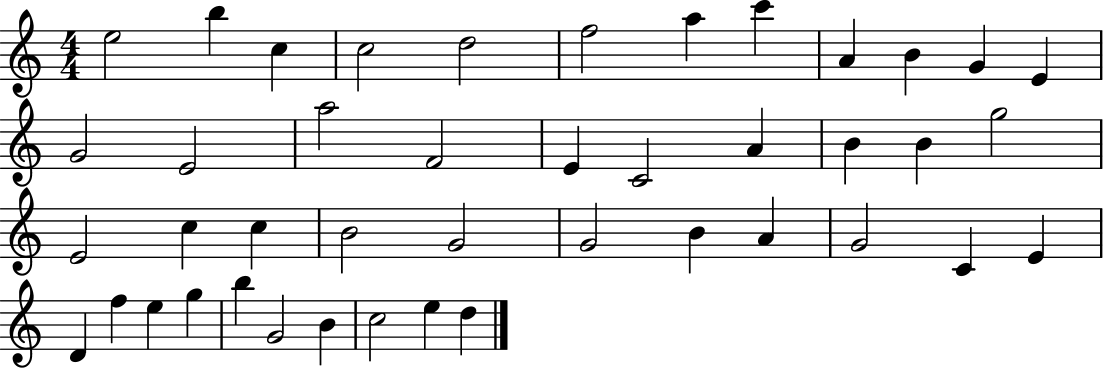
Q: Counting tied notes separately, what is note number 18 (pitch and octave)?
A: C4